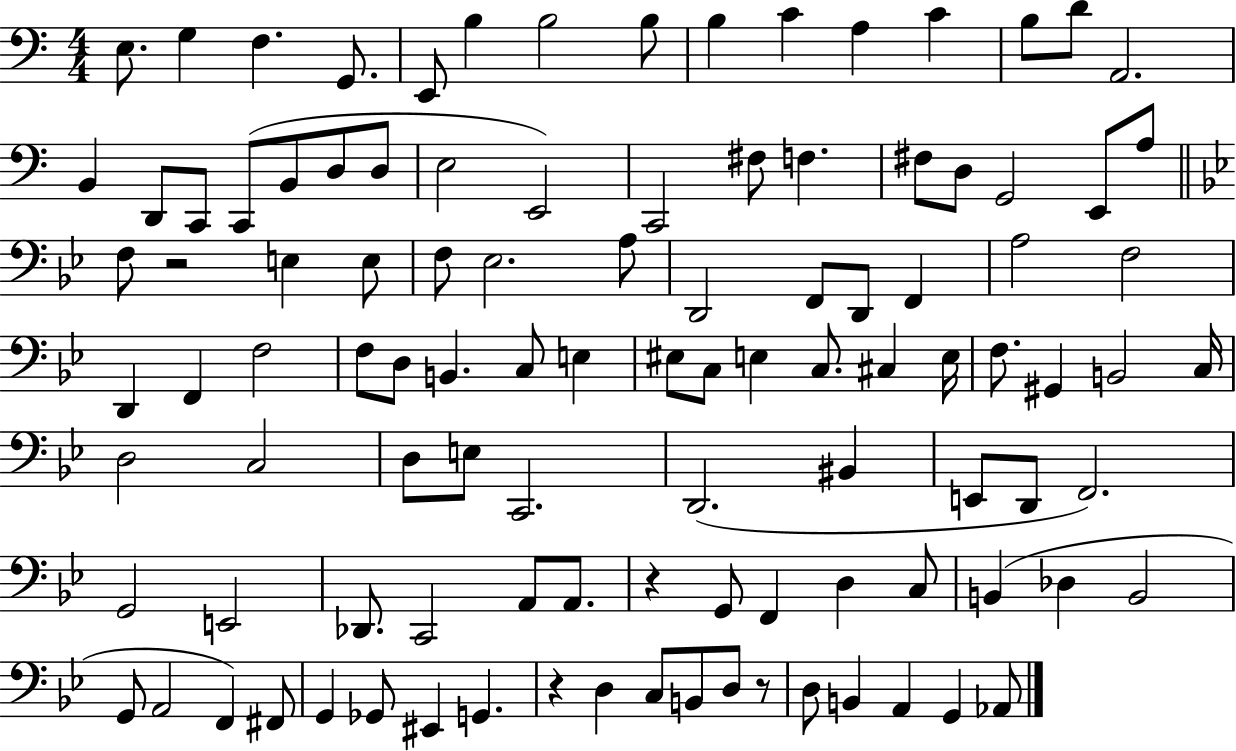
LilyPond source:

{
  \clef bass
  \numericTimeSignature
  \time 4/4
  \key c \major
  e8. g4 f4. g,8. | e,8 b4 b2 b8 | b4 c'4 a4 c'4 | b8 d'8 a,2. | \break b,4 d,8 c,8 c,8( b,8 d8 d8 | e2 e,2) | c,2 fis8 f4. | fis8 d8 g,2 e,8 a8 | \break \bar "||" \break \key g \minor f8 r2 e4 e8 | f8 ees2. a8 | d,2 f,8 d,8 f,4 | a2 f2 | \break d,4 f,4 f2 | f8 d8 b,4. c8 e4 | eis8 c8 e4 c8. cis4 e16 | f8. gis,4 b,2 c16 | \break d2 c2 | d8 e8 c,2. | d,2.( bis,4 | e,8 d,8 f,2.) | \break g,2 e,2 | des,8. c,2 a,8 a,8. | r4 g,8 f,4 d4 c8 | b,4( des4 b,2 | \break g,8 a,2 f,4) fis,8 | g,4 ges,8 eis,4 g,4. | r4 d4 c8 b,8 d8 r8 | d8 b,4 a,4 g,4 aes,8 | \break \bar "|."
}